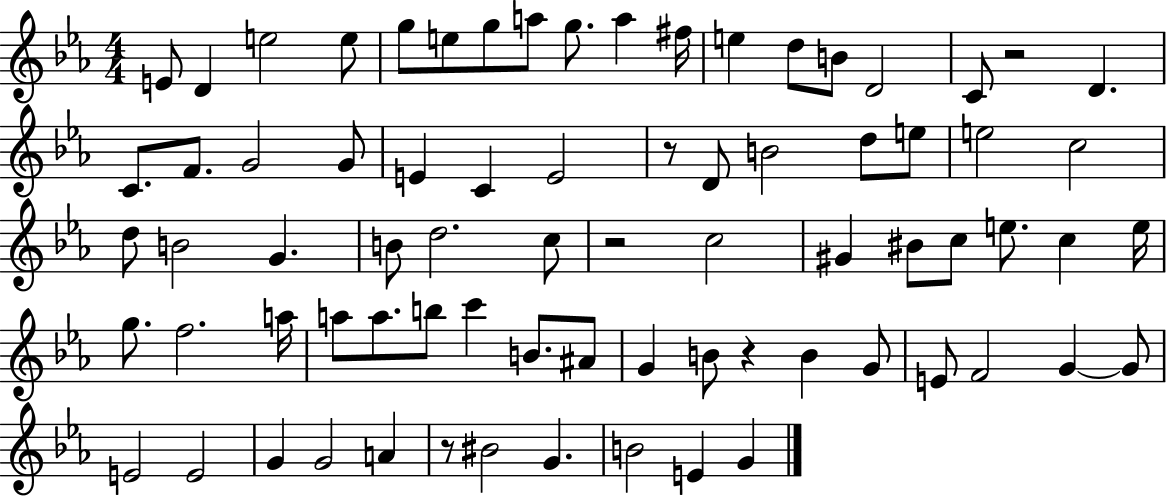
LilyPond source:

{
  \clef treble
  \numericTimeSignature
  \time 4/4
  \key ees \major
  e'8 d'4 e''2 e''8 | g''8 e''8 g''8 a''8 g''8. a''4 fis''16 | e''4 d''8 b'8 d'2 | c'8 r2 d'4. | \break c'8. f'8. g'2 g'8 | e'4 c'4 e'2 | r8 d'8 b'2 d''8 e''8 | e''2 c''2 | \break d''8 b'2 g'4. | b'8 d''2. c''8 | r2 c''2 | gis'4 bis'8 c''8 e''8. c''4 e''16 | \break g''8. f''2. a''16 | a''8 a''8. b''8 c'''4 b'8. ais'8 | g'4 b'8 r4 b'4 g'8 | e'8 f'2 g'4~ g'8 | \break e'2 e'2 | g'4 g'2 a'4 | r8 bis'2 g'4. | b'2 e'4 g'4 | \break \bar "|."
}